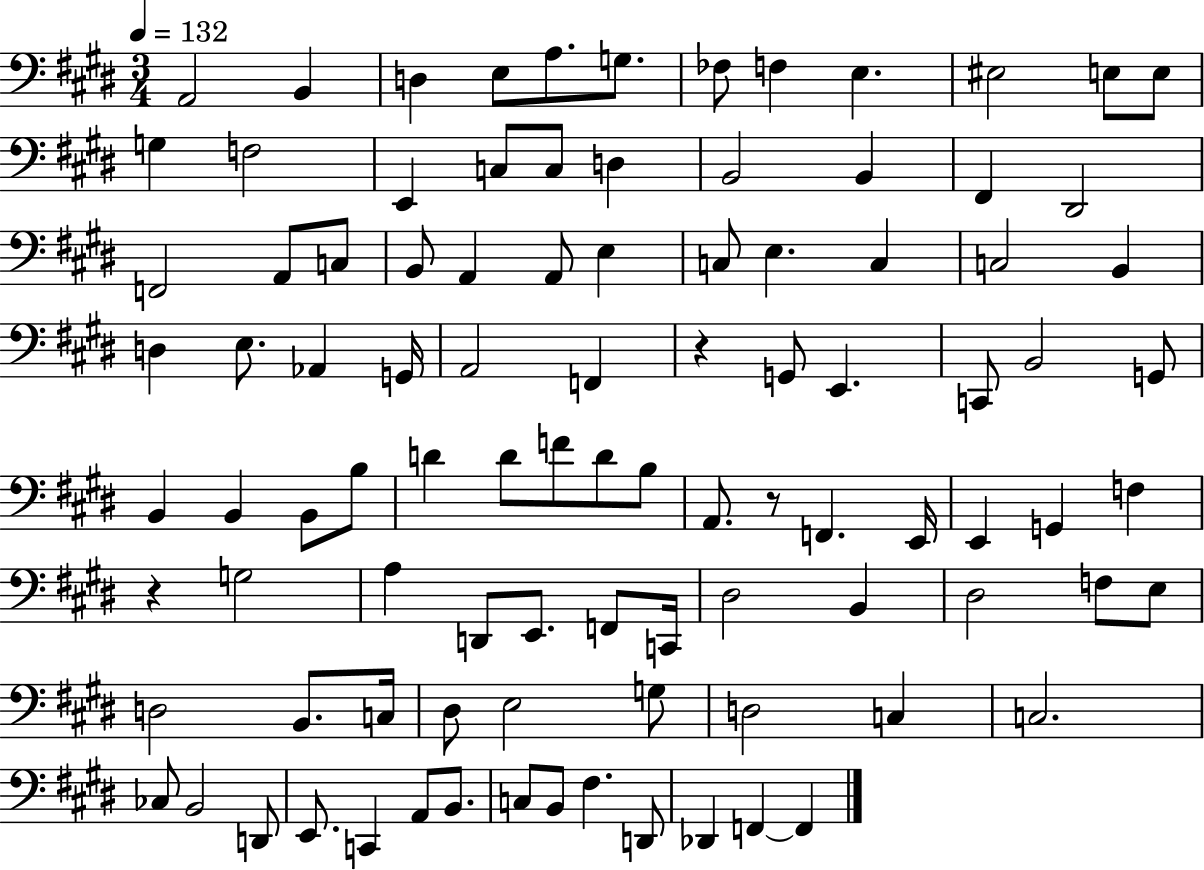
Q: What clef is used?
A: bass